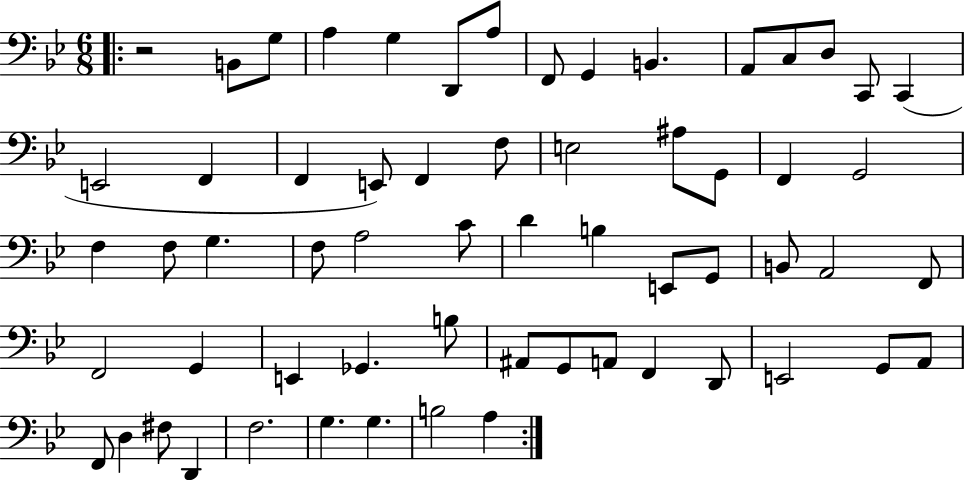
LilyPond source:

{
  \clef bass
  \numericTimeSignature
  \time 6/8
  \key bes \major
  \repeat volta 2 { \bar ".|:" r2 b,8 g8 | a4 g4 d,8 a8 | f,8 g,4 b,4. | a,8 c8 d8 c,8 c,4( | \break e,2 f,4 | f,4 e,8) f,4 f8 | e2 ais8 g,8 | f,4 g,2 | \break f4 f8 g4. | f8 a2 c'8 | d'4 b4 e,8 g,8 | b,8 a,2 f,8 | \break f,2 g,4 | e,4 ges,4. b8 | ais,8 g,8 a,8 f,4 d,8 | e,2 g,8 a,8 | \break f,8 d4 fis8 d,4 | f2. | g4. g4. | b2 a4 | \break }
}